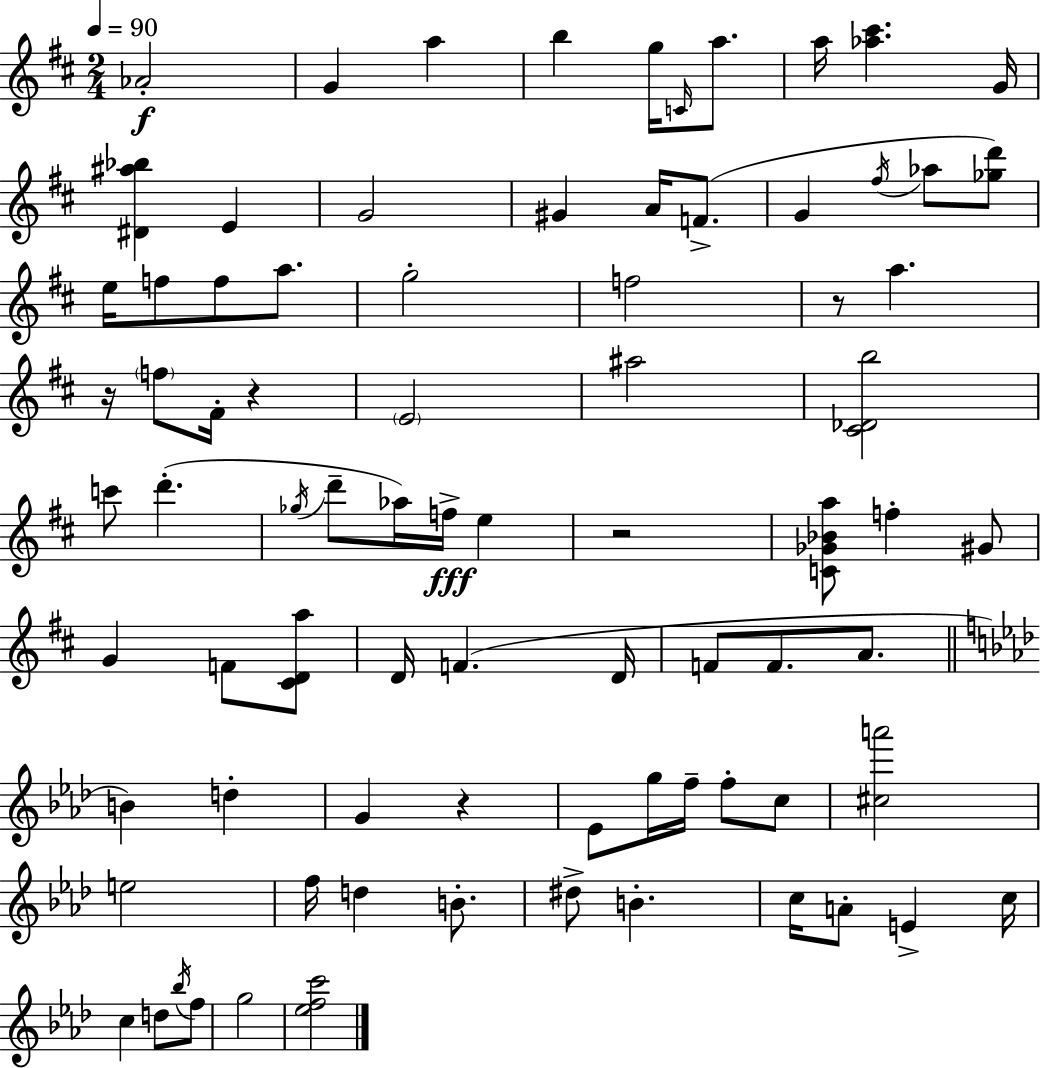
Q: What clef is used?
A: treble